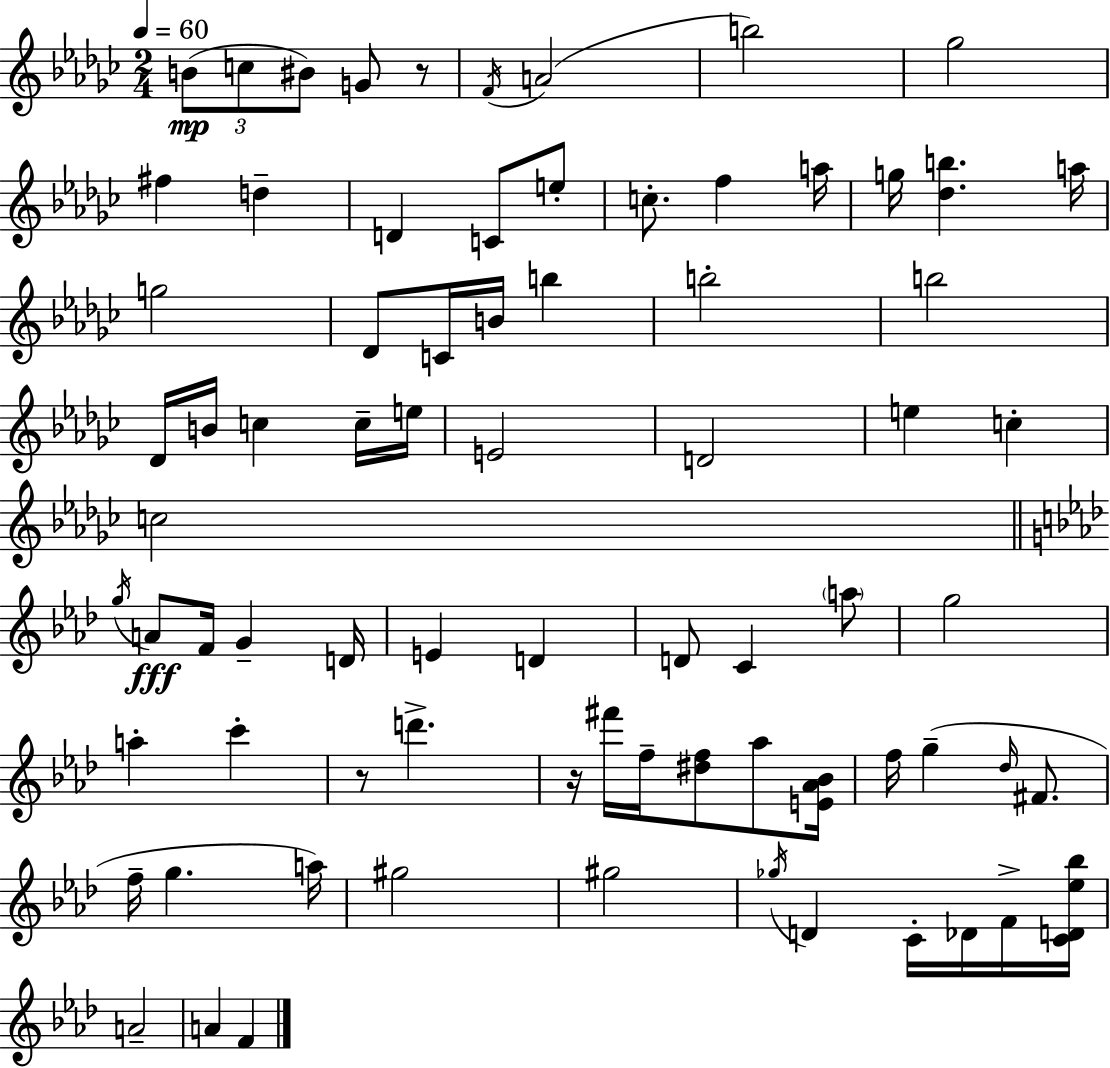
3(B4/e C5/e B#4/e) G4/e R/e {F4/s} A4/h B5/h Gb5/h F#5/q D5/q D4/q C4/e E5/e C5/e. F5/q A5/s G5/s [Db5,B5]/q. A5/s G5/h Db4/e C4/s B4/s B5/q B5/h B5/h Db4/s B4/s C5/q C5/s E5/s E4/h D4/h E5/q C5/q C5/h {G5/s} A4/e F4/s G4/q D4/s E4/q D4/q D4/e C4/q A5/e G5/h A5/q C6/q R/e D6/q. R/s F#6/s F5/s [D#5,F5]/e Ab5/e [E4,Ab4,Bb4]/s F5/s G5/q {Db5/s} F#4/e. F5/s G5/q. A5/s G#5/h G#5/h {Gb5/s} D4/q C4/s Db4/s F4/s [C4,D4,Eb5,Bb5]/s A4/h A4/q F4/q